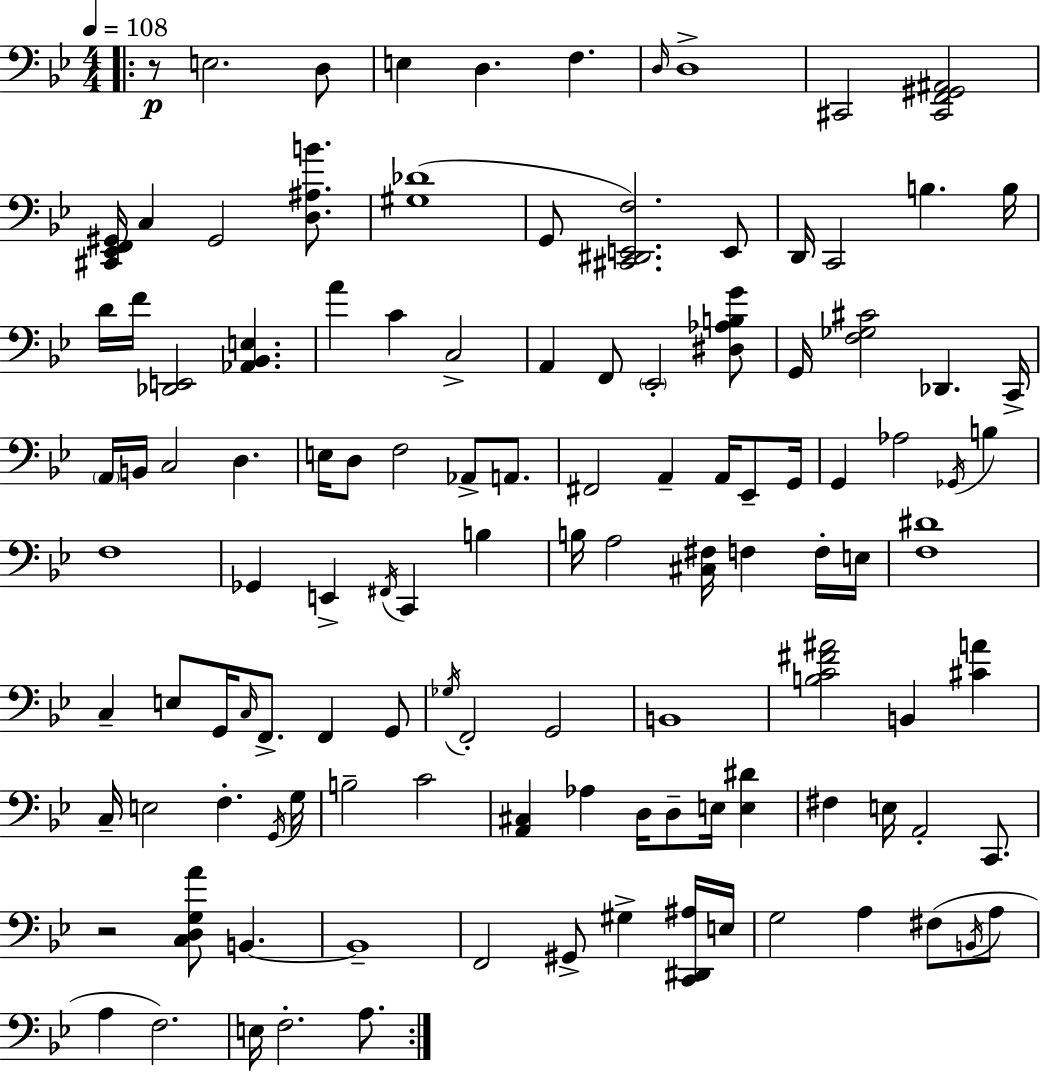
R/e E3/h. D3/e E3/q D3/q. F3/q. {D3/s} D3/w C#2/h [C#2,F2,G#2,A#2]/h [C#2,Eb2,F2,G#2]/s C3/q G#2/h [D3,A#3,B4]/e. [G#3,Db4]/w G2/e [C#2,D#2,E2,F3]/h. E2/e D2/s C2/h B3/q. B3/s D4/s F4/s [Db2,E2]/h [Ab2,Bb2,E3]/q. A4/q C4/q C3/h A2/q F2/e Eb2/h [D#3,Ab3,B3,G4]/e G2/s [F3,Gb3,C#4]/h Db2/q. C2/s A2/s B2/s C3/h D3/q. E3/s D3/e F3/h Ab2/e A2/e. F#2/h A2/q A2/s Eb2/e G2/s G2/q Ab3/h {Gb2/s} B3/q F3/w Gb2/q E2/q {F#2/s} C2/q B3/q B3/s A3/h [C#3,F#3]/s F3/q F3/s E3/s [F3,D#4]/w C3/q E3/e G2/s {C3/s} F2/e. F2/q G2/e {Gb3/s} F2/h G2/h B2/w [B3,C4,F#4,A#4]/h B2/q [C#4,A4]/q C3/s E3/h F3/q. {G2/s} G3/s B3/h C4/h [A2,C#3]/q Ab3/q D3/s D3/e E3/s [E3,D#4]/q F#3/q E3/s A2/h C2/e. R/h [C3,D3,G3,A4]/e B2/q. B2/w F2/h G#2/e G#3/q [C2,D#2,A#3]/s E3/s G3/h A3/q F#3/e {B2/s} A3/e A3/q F3/h. E3/s F3/h. A3/e.